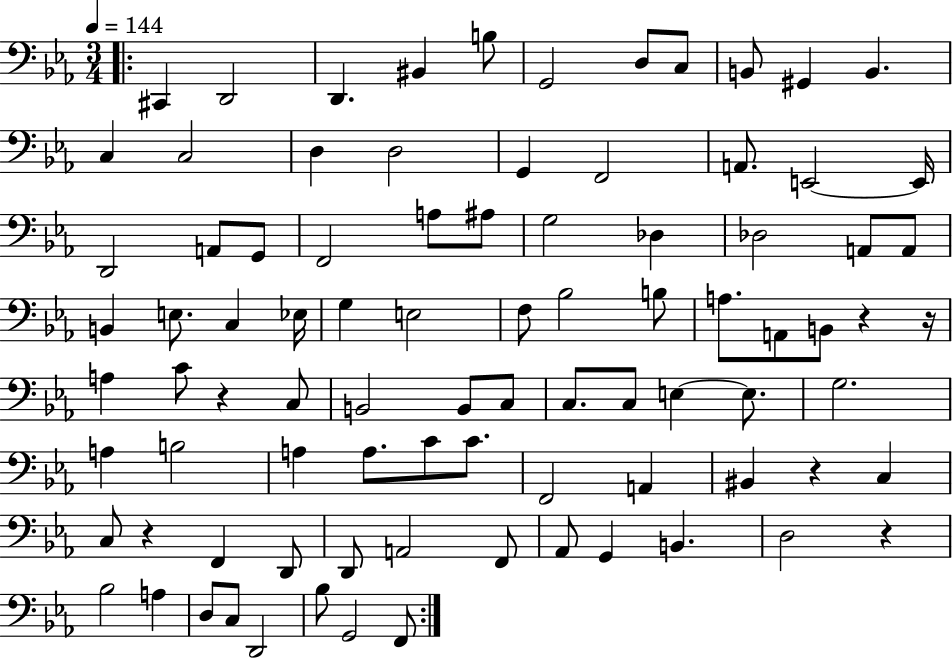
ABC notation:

X:1
T:
M:3/4
L:1/8
Q:1/4=144
K:Eb clef=bass
|: ^C,,2 D,,4 | D,,3 ^B,,2 =B, | G,,4 D, C, | =B,, ^G,,2 =B,,3 |
C,2 C,4 | D,2 D,4 | G,,2 F,,4 | =A,,3/2 =E,,4- =E,,/2 |
D,,4 =A,, G,, | F,,4 =A, ^A, | G,4 _D,2 | _D,4 =A,, =A,, |
=B,,2 =E,3/2 C,2 _E,/2 | G,2 =E,4 | F, B,4 =B, | =A,3/2 =A,, =B,, z2 z/2 |
=A,2 C z2 C, | =B,,4 =B,, C, | C,3/2 C, =E,2- =E,3/2 | G,6 |
=A,2 =B,4 | =A,2 =A,3/2 C C3/2 | F,,4 =A,,2 | ^B,,2 z2 C,2 |
C, z2 F,,2 D,, | D,, =A,,4 F,, | A,, G,,2 =B,,3 | D,4 z2 |
B,4 =A,2 | D, C, D,,4 | B, G,,4 F,, :|